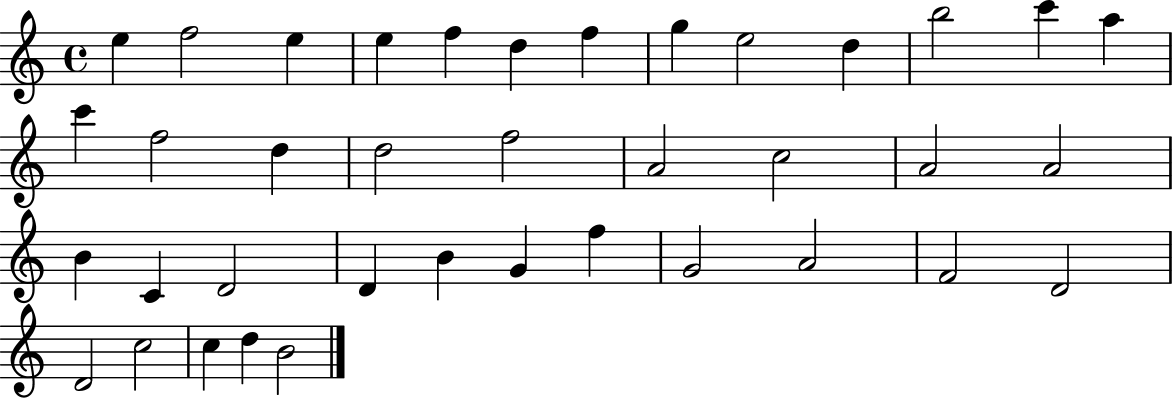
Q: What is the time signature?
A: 4/4